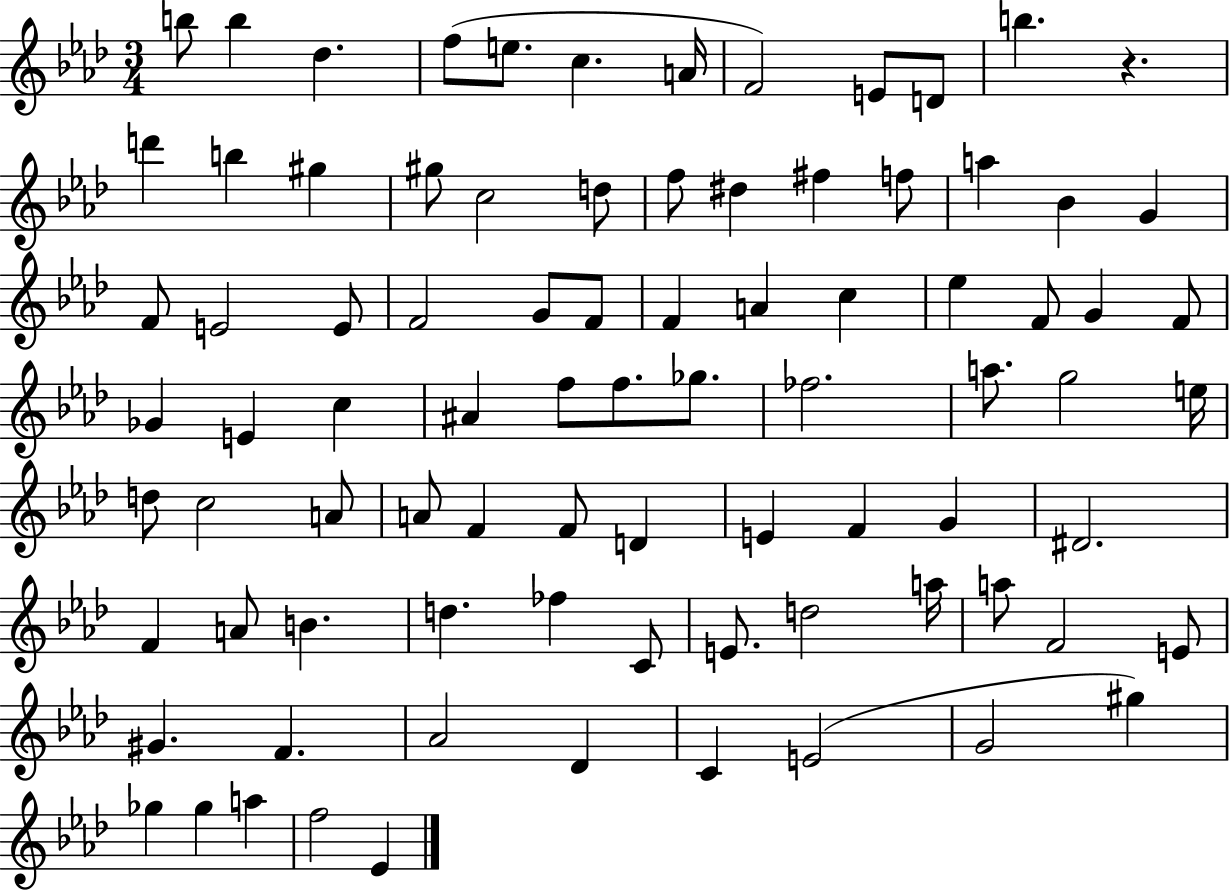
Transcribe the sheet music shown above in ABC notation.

X:1
T:
M:3/4
L:1/8
K:Ab
=b =b2 d3 | (f =e3/2 c3 =A/2 | F4) =E =D | =b3 z3 |
=d'2 =b2 ^g2 | ^g c4 =d | f ^d2 ^f2 =f | =a2 B2 G2 |
F =E4 =E | F4 G F | F2 =A2 c2 | e2 F G2 F |
_G2 =E2 c2 | ^A2 f f3/2 _g3/2 | _f6 | =a3/2 g4 =e/2 |
=d c4 =A | =A F2 F =D2 | =E2 F2 G2 | ^D6 |
F2 =A =B3 | =d3 _f2 C | =E3/2 =d4 =a/2 | =a F4 =E |
^G3 F3 | A4 D2 | C2 (=E4 | G4 ^g2) |
_g2 _g2 =a2 | f4 E2 |]